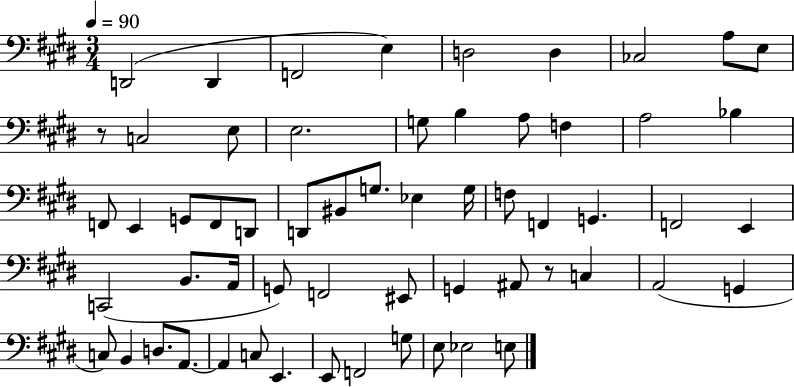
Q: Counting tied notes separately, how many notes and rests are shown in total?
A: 59